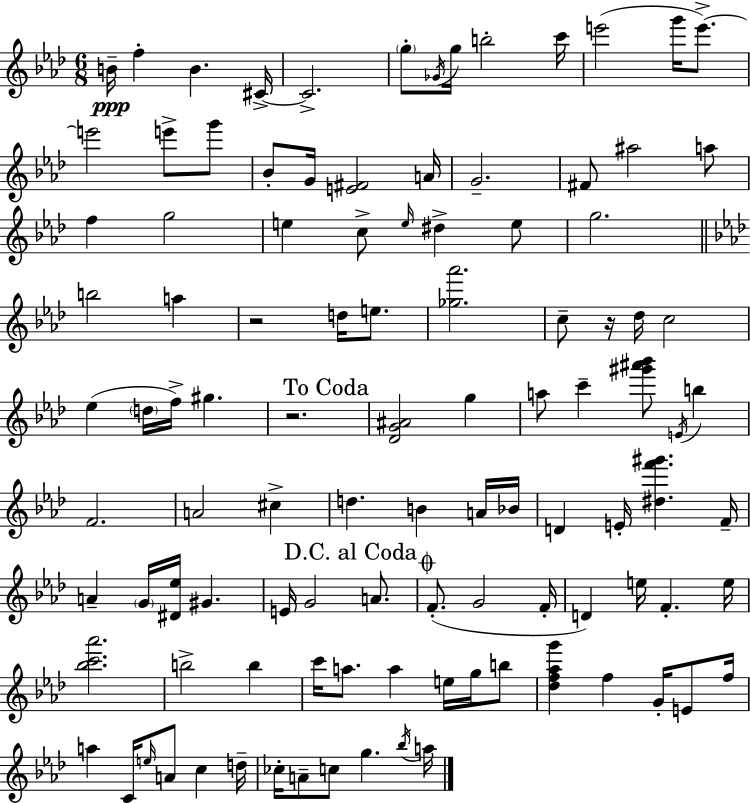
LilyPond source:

{
  \clef treble
  \numericTimeSignature
  \time 6/8
  \key f \minor
  b'16--\ppp f''4-. b'4. cis'16->~ | cis'2.-> | \parenthesize g''8-. \acciaccatura { ges'16 } g''16 b''2-. c'''16 | e'''2( g'''16 e'''8.->~) | \break e'''2 e'''8-> g'''8 | bes'8-. g'16 <e' fis'>2 a'16 | g'2.-- | fis'8 ais''2 a''8 | \break f''4 g''2 | e''4 c''8-> \grace { e''16 } dis''4-> e''8 | g''2. | \bar "||" \break \key aes \major b''2 a''4 | r2 d''16 e''8. | <ges'' aes'''>2. | c''8-- r16 des''16 c''2 | \break ees''4( \parenthesize d''16 f''16->) gis''4. | r2. | \once \override Score.RehearsalMark.break-visibility = #begin-of-line-invisible \once \override Score.RehearsalMark.self-alignment-X = #RIGHT \mark "To Coda" <des' g' ais'>2 g''4 | a''8 c'''4-- <gis''' ais''' bes'''>8 \acciaccatura { e'16 } b''4 | \break f'2. | a'2 cis''4-> | d''4. b'4 a'16 bes'16 | d'4 e'16-. <dis'' f''' gis'''>4. f'16-- | \break a'4-- \parenthesize g'16 <dis' ees''>16 gis'4. | e'16 g'2 a'8. | \once \override Score.RehearsalMark.break-visibility = #begin-of-line-invisible \once \override Score.RehearsalMark.self-alignment-X = #RIGHT \mark "D.C. al Coda" <>^\markup { \musicglyph "scripts.coda" } f'8.-.( g'2 f'16-. | d'4) e''16 f'4.-. e''16 | \break <bes'' c''' aes'''>2. | b''2-> b''4 | c'''16 a''8. a''4 e''16 g''16 b''8 | <des'' f'' aes'' g'''>4 f''4 g'16-. e'8 f''16 | \break a''4 c'16 \grace { e''16 } a'8 c''4 d''16-- | ces''16-. a'8-- c''8 g''4. \acciaccatura { bes''16 } a''16 | \bar "|."
}